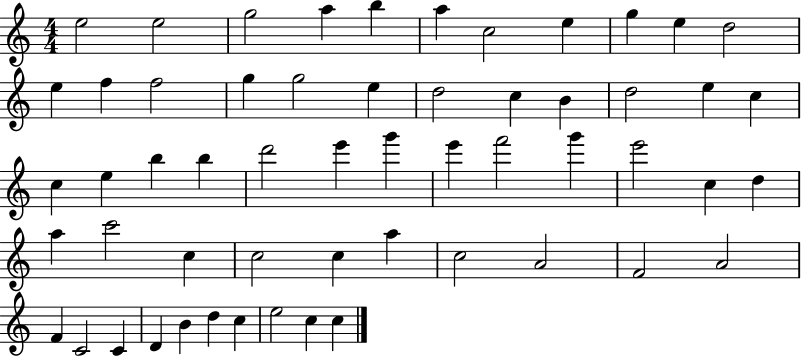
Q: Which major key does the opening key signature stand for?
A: C major